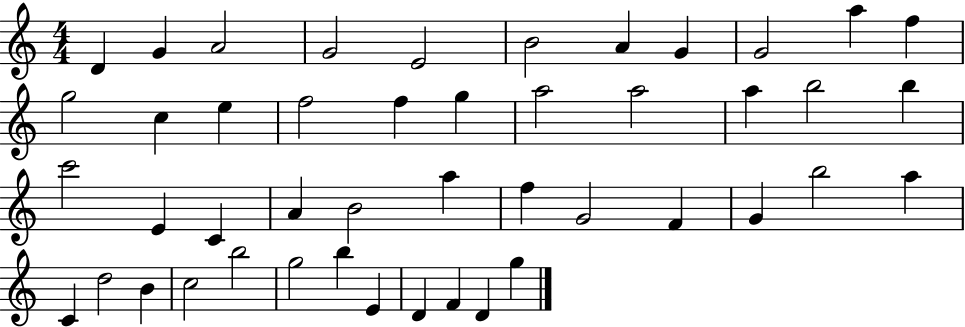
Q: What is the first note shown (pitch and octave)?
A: D4